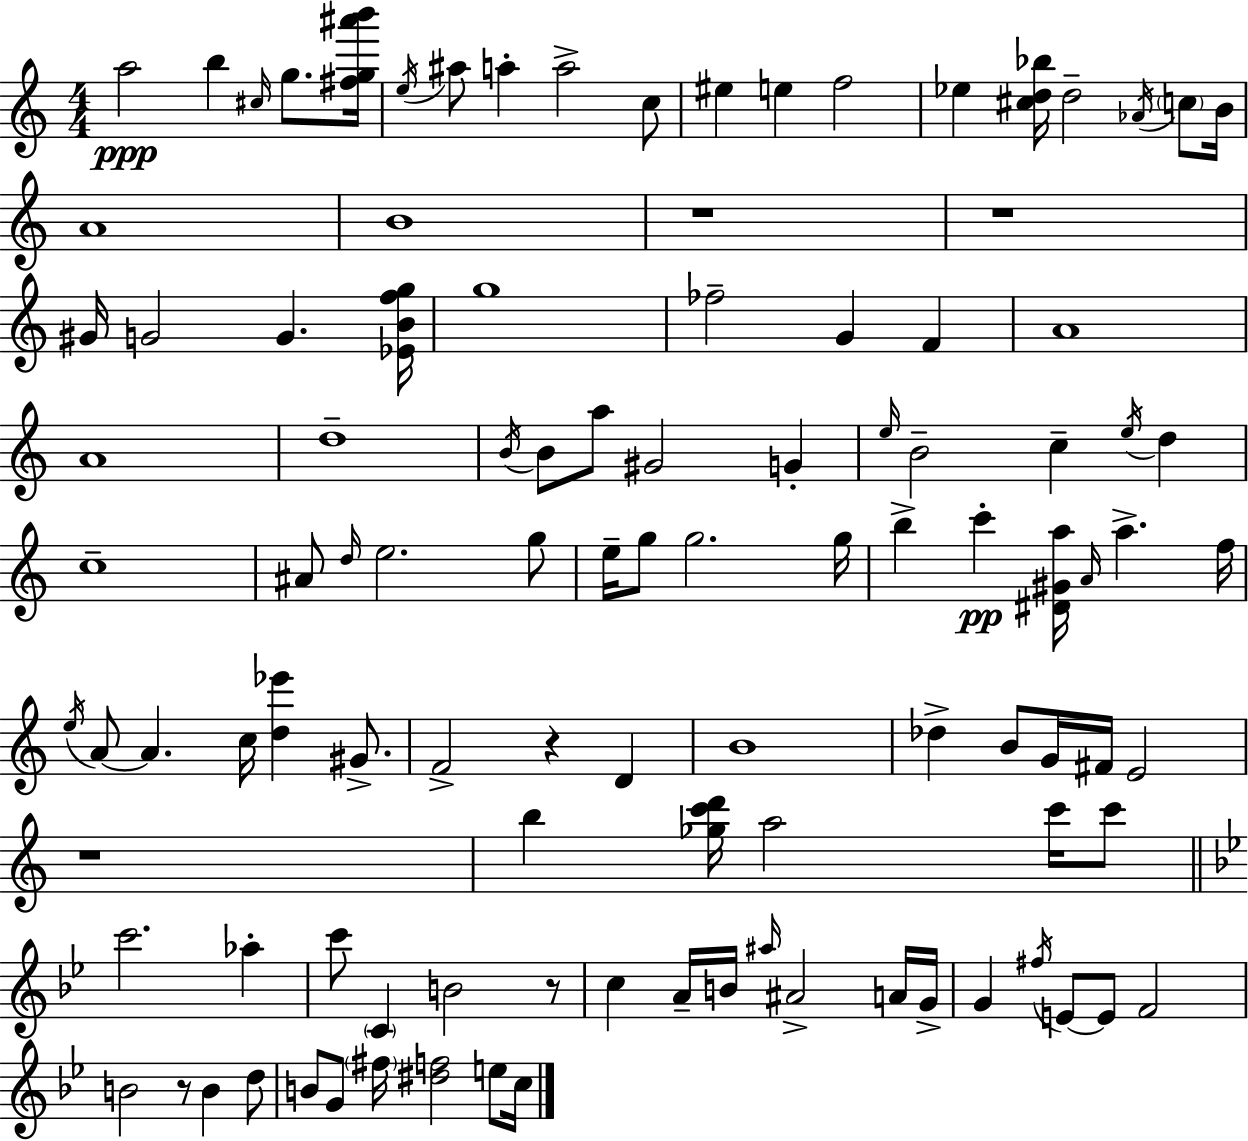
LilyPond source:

{
  \clef treble
  \numericTimeSignature
  \time 4/4
  \key a \minor
  a''2\ppp b''4 \grace { cis''16 } g''8. <fis'' g'' ais''' b'''>16 | \acciaccatura { e''16 } ais''8 a''4-. a''2-> c''8 | eis''4 e''4 f''2 | ees''4 <cis'' d'' bes''>16 d''2-- \acciaccatura { aes'16 } \parenthesize c''8 b'16 | \break a'1 | b'1 | r1 | r1 | \break gis'16 g'2 g'4. <ees' b' f'' g''>16 | g''1 | fes''2-- g'4 f'4 | a'1 | \break a'1 | d''1-- | \acciaccatura { b'16 } b'8 a''8 gis'2 g'4-. | \grace { e''16 } b'2-- c''4-- \acciaccatura { e''16 } d''4 | \break c''1-- | ais'8 \grace { d''16 } e''2. g''8 | e''16-- g''8 g''2. g''16 | b''4-> c'''4-.\pp <dis' gis' a''>16 \grace { a'16 } a''4.-> f''16 | \break \acciaccatura { e''16 } a'8~ a'4. c''16 <d'' ees'''>4 gis'8.-> | f'2-> r4 d'4 | b'1 | des''4-> b'8 g'16 fis'16 e'2 | \break r1 | b''4 <ges'' c''' d'''>16 a''2 c'''16 c'''8 | \bar "||" \break \key bes \major c'''2. aes''4-. | c'''8 \parenthesize c'4 b'2 r8 | c''4 a'16-- b'16 \grace { ais''16 } ais'2-> a'16 g'16-> | g'4 \acciaccatura { fis''16 } e'8~ e'8 f'2 | \break b'2 r8 b'4 d''8 | b'8 g'8 \parenthesize fis''16 <dis'' f''>2 e''8 c''16 | \bar "|."
}